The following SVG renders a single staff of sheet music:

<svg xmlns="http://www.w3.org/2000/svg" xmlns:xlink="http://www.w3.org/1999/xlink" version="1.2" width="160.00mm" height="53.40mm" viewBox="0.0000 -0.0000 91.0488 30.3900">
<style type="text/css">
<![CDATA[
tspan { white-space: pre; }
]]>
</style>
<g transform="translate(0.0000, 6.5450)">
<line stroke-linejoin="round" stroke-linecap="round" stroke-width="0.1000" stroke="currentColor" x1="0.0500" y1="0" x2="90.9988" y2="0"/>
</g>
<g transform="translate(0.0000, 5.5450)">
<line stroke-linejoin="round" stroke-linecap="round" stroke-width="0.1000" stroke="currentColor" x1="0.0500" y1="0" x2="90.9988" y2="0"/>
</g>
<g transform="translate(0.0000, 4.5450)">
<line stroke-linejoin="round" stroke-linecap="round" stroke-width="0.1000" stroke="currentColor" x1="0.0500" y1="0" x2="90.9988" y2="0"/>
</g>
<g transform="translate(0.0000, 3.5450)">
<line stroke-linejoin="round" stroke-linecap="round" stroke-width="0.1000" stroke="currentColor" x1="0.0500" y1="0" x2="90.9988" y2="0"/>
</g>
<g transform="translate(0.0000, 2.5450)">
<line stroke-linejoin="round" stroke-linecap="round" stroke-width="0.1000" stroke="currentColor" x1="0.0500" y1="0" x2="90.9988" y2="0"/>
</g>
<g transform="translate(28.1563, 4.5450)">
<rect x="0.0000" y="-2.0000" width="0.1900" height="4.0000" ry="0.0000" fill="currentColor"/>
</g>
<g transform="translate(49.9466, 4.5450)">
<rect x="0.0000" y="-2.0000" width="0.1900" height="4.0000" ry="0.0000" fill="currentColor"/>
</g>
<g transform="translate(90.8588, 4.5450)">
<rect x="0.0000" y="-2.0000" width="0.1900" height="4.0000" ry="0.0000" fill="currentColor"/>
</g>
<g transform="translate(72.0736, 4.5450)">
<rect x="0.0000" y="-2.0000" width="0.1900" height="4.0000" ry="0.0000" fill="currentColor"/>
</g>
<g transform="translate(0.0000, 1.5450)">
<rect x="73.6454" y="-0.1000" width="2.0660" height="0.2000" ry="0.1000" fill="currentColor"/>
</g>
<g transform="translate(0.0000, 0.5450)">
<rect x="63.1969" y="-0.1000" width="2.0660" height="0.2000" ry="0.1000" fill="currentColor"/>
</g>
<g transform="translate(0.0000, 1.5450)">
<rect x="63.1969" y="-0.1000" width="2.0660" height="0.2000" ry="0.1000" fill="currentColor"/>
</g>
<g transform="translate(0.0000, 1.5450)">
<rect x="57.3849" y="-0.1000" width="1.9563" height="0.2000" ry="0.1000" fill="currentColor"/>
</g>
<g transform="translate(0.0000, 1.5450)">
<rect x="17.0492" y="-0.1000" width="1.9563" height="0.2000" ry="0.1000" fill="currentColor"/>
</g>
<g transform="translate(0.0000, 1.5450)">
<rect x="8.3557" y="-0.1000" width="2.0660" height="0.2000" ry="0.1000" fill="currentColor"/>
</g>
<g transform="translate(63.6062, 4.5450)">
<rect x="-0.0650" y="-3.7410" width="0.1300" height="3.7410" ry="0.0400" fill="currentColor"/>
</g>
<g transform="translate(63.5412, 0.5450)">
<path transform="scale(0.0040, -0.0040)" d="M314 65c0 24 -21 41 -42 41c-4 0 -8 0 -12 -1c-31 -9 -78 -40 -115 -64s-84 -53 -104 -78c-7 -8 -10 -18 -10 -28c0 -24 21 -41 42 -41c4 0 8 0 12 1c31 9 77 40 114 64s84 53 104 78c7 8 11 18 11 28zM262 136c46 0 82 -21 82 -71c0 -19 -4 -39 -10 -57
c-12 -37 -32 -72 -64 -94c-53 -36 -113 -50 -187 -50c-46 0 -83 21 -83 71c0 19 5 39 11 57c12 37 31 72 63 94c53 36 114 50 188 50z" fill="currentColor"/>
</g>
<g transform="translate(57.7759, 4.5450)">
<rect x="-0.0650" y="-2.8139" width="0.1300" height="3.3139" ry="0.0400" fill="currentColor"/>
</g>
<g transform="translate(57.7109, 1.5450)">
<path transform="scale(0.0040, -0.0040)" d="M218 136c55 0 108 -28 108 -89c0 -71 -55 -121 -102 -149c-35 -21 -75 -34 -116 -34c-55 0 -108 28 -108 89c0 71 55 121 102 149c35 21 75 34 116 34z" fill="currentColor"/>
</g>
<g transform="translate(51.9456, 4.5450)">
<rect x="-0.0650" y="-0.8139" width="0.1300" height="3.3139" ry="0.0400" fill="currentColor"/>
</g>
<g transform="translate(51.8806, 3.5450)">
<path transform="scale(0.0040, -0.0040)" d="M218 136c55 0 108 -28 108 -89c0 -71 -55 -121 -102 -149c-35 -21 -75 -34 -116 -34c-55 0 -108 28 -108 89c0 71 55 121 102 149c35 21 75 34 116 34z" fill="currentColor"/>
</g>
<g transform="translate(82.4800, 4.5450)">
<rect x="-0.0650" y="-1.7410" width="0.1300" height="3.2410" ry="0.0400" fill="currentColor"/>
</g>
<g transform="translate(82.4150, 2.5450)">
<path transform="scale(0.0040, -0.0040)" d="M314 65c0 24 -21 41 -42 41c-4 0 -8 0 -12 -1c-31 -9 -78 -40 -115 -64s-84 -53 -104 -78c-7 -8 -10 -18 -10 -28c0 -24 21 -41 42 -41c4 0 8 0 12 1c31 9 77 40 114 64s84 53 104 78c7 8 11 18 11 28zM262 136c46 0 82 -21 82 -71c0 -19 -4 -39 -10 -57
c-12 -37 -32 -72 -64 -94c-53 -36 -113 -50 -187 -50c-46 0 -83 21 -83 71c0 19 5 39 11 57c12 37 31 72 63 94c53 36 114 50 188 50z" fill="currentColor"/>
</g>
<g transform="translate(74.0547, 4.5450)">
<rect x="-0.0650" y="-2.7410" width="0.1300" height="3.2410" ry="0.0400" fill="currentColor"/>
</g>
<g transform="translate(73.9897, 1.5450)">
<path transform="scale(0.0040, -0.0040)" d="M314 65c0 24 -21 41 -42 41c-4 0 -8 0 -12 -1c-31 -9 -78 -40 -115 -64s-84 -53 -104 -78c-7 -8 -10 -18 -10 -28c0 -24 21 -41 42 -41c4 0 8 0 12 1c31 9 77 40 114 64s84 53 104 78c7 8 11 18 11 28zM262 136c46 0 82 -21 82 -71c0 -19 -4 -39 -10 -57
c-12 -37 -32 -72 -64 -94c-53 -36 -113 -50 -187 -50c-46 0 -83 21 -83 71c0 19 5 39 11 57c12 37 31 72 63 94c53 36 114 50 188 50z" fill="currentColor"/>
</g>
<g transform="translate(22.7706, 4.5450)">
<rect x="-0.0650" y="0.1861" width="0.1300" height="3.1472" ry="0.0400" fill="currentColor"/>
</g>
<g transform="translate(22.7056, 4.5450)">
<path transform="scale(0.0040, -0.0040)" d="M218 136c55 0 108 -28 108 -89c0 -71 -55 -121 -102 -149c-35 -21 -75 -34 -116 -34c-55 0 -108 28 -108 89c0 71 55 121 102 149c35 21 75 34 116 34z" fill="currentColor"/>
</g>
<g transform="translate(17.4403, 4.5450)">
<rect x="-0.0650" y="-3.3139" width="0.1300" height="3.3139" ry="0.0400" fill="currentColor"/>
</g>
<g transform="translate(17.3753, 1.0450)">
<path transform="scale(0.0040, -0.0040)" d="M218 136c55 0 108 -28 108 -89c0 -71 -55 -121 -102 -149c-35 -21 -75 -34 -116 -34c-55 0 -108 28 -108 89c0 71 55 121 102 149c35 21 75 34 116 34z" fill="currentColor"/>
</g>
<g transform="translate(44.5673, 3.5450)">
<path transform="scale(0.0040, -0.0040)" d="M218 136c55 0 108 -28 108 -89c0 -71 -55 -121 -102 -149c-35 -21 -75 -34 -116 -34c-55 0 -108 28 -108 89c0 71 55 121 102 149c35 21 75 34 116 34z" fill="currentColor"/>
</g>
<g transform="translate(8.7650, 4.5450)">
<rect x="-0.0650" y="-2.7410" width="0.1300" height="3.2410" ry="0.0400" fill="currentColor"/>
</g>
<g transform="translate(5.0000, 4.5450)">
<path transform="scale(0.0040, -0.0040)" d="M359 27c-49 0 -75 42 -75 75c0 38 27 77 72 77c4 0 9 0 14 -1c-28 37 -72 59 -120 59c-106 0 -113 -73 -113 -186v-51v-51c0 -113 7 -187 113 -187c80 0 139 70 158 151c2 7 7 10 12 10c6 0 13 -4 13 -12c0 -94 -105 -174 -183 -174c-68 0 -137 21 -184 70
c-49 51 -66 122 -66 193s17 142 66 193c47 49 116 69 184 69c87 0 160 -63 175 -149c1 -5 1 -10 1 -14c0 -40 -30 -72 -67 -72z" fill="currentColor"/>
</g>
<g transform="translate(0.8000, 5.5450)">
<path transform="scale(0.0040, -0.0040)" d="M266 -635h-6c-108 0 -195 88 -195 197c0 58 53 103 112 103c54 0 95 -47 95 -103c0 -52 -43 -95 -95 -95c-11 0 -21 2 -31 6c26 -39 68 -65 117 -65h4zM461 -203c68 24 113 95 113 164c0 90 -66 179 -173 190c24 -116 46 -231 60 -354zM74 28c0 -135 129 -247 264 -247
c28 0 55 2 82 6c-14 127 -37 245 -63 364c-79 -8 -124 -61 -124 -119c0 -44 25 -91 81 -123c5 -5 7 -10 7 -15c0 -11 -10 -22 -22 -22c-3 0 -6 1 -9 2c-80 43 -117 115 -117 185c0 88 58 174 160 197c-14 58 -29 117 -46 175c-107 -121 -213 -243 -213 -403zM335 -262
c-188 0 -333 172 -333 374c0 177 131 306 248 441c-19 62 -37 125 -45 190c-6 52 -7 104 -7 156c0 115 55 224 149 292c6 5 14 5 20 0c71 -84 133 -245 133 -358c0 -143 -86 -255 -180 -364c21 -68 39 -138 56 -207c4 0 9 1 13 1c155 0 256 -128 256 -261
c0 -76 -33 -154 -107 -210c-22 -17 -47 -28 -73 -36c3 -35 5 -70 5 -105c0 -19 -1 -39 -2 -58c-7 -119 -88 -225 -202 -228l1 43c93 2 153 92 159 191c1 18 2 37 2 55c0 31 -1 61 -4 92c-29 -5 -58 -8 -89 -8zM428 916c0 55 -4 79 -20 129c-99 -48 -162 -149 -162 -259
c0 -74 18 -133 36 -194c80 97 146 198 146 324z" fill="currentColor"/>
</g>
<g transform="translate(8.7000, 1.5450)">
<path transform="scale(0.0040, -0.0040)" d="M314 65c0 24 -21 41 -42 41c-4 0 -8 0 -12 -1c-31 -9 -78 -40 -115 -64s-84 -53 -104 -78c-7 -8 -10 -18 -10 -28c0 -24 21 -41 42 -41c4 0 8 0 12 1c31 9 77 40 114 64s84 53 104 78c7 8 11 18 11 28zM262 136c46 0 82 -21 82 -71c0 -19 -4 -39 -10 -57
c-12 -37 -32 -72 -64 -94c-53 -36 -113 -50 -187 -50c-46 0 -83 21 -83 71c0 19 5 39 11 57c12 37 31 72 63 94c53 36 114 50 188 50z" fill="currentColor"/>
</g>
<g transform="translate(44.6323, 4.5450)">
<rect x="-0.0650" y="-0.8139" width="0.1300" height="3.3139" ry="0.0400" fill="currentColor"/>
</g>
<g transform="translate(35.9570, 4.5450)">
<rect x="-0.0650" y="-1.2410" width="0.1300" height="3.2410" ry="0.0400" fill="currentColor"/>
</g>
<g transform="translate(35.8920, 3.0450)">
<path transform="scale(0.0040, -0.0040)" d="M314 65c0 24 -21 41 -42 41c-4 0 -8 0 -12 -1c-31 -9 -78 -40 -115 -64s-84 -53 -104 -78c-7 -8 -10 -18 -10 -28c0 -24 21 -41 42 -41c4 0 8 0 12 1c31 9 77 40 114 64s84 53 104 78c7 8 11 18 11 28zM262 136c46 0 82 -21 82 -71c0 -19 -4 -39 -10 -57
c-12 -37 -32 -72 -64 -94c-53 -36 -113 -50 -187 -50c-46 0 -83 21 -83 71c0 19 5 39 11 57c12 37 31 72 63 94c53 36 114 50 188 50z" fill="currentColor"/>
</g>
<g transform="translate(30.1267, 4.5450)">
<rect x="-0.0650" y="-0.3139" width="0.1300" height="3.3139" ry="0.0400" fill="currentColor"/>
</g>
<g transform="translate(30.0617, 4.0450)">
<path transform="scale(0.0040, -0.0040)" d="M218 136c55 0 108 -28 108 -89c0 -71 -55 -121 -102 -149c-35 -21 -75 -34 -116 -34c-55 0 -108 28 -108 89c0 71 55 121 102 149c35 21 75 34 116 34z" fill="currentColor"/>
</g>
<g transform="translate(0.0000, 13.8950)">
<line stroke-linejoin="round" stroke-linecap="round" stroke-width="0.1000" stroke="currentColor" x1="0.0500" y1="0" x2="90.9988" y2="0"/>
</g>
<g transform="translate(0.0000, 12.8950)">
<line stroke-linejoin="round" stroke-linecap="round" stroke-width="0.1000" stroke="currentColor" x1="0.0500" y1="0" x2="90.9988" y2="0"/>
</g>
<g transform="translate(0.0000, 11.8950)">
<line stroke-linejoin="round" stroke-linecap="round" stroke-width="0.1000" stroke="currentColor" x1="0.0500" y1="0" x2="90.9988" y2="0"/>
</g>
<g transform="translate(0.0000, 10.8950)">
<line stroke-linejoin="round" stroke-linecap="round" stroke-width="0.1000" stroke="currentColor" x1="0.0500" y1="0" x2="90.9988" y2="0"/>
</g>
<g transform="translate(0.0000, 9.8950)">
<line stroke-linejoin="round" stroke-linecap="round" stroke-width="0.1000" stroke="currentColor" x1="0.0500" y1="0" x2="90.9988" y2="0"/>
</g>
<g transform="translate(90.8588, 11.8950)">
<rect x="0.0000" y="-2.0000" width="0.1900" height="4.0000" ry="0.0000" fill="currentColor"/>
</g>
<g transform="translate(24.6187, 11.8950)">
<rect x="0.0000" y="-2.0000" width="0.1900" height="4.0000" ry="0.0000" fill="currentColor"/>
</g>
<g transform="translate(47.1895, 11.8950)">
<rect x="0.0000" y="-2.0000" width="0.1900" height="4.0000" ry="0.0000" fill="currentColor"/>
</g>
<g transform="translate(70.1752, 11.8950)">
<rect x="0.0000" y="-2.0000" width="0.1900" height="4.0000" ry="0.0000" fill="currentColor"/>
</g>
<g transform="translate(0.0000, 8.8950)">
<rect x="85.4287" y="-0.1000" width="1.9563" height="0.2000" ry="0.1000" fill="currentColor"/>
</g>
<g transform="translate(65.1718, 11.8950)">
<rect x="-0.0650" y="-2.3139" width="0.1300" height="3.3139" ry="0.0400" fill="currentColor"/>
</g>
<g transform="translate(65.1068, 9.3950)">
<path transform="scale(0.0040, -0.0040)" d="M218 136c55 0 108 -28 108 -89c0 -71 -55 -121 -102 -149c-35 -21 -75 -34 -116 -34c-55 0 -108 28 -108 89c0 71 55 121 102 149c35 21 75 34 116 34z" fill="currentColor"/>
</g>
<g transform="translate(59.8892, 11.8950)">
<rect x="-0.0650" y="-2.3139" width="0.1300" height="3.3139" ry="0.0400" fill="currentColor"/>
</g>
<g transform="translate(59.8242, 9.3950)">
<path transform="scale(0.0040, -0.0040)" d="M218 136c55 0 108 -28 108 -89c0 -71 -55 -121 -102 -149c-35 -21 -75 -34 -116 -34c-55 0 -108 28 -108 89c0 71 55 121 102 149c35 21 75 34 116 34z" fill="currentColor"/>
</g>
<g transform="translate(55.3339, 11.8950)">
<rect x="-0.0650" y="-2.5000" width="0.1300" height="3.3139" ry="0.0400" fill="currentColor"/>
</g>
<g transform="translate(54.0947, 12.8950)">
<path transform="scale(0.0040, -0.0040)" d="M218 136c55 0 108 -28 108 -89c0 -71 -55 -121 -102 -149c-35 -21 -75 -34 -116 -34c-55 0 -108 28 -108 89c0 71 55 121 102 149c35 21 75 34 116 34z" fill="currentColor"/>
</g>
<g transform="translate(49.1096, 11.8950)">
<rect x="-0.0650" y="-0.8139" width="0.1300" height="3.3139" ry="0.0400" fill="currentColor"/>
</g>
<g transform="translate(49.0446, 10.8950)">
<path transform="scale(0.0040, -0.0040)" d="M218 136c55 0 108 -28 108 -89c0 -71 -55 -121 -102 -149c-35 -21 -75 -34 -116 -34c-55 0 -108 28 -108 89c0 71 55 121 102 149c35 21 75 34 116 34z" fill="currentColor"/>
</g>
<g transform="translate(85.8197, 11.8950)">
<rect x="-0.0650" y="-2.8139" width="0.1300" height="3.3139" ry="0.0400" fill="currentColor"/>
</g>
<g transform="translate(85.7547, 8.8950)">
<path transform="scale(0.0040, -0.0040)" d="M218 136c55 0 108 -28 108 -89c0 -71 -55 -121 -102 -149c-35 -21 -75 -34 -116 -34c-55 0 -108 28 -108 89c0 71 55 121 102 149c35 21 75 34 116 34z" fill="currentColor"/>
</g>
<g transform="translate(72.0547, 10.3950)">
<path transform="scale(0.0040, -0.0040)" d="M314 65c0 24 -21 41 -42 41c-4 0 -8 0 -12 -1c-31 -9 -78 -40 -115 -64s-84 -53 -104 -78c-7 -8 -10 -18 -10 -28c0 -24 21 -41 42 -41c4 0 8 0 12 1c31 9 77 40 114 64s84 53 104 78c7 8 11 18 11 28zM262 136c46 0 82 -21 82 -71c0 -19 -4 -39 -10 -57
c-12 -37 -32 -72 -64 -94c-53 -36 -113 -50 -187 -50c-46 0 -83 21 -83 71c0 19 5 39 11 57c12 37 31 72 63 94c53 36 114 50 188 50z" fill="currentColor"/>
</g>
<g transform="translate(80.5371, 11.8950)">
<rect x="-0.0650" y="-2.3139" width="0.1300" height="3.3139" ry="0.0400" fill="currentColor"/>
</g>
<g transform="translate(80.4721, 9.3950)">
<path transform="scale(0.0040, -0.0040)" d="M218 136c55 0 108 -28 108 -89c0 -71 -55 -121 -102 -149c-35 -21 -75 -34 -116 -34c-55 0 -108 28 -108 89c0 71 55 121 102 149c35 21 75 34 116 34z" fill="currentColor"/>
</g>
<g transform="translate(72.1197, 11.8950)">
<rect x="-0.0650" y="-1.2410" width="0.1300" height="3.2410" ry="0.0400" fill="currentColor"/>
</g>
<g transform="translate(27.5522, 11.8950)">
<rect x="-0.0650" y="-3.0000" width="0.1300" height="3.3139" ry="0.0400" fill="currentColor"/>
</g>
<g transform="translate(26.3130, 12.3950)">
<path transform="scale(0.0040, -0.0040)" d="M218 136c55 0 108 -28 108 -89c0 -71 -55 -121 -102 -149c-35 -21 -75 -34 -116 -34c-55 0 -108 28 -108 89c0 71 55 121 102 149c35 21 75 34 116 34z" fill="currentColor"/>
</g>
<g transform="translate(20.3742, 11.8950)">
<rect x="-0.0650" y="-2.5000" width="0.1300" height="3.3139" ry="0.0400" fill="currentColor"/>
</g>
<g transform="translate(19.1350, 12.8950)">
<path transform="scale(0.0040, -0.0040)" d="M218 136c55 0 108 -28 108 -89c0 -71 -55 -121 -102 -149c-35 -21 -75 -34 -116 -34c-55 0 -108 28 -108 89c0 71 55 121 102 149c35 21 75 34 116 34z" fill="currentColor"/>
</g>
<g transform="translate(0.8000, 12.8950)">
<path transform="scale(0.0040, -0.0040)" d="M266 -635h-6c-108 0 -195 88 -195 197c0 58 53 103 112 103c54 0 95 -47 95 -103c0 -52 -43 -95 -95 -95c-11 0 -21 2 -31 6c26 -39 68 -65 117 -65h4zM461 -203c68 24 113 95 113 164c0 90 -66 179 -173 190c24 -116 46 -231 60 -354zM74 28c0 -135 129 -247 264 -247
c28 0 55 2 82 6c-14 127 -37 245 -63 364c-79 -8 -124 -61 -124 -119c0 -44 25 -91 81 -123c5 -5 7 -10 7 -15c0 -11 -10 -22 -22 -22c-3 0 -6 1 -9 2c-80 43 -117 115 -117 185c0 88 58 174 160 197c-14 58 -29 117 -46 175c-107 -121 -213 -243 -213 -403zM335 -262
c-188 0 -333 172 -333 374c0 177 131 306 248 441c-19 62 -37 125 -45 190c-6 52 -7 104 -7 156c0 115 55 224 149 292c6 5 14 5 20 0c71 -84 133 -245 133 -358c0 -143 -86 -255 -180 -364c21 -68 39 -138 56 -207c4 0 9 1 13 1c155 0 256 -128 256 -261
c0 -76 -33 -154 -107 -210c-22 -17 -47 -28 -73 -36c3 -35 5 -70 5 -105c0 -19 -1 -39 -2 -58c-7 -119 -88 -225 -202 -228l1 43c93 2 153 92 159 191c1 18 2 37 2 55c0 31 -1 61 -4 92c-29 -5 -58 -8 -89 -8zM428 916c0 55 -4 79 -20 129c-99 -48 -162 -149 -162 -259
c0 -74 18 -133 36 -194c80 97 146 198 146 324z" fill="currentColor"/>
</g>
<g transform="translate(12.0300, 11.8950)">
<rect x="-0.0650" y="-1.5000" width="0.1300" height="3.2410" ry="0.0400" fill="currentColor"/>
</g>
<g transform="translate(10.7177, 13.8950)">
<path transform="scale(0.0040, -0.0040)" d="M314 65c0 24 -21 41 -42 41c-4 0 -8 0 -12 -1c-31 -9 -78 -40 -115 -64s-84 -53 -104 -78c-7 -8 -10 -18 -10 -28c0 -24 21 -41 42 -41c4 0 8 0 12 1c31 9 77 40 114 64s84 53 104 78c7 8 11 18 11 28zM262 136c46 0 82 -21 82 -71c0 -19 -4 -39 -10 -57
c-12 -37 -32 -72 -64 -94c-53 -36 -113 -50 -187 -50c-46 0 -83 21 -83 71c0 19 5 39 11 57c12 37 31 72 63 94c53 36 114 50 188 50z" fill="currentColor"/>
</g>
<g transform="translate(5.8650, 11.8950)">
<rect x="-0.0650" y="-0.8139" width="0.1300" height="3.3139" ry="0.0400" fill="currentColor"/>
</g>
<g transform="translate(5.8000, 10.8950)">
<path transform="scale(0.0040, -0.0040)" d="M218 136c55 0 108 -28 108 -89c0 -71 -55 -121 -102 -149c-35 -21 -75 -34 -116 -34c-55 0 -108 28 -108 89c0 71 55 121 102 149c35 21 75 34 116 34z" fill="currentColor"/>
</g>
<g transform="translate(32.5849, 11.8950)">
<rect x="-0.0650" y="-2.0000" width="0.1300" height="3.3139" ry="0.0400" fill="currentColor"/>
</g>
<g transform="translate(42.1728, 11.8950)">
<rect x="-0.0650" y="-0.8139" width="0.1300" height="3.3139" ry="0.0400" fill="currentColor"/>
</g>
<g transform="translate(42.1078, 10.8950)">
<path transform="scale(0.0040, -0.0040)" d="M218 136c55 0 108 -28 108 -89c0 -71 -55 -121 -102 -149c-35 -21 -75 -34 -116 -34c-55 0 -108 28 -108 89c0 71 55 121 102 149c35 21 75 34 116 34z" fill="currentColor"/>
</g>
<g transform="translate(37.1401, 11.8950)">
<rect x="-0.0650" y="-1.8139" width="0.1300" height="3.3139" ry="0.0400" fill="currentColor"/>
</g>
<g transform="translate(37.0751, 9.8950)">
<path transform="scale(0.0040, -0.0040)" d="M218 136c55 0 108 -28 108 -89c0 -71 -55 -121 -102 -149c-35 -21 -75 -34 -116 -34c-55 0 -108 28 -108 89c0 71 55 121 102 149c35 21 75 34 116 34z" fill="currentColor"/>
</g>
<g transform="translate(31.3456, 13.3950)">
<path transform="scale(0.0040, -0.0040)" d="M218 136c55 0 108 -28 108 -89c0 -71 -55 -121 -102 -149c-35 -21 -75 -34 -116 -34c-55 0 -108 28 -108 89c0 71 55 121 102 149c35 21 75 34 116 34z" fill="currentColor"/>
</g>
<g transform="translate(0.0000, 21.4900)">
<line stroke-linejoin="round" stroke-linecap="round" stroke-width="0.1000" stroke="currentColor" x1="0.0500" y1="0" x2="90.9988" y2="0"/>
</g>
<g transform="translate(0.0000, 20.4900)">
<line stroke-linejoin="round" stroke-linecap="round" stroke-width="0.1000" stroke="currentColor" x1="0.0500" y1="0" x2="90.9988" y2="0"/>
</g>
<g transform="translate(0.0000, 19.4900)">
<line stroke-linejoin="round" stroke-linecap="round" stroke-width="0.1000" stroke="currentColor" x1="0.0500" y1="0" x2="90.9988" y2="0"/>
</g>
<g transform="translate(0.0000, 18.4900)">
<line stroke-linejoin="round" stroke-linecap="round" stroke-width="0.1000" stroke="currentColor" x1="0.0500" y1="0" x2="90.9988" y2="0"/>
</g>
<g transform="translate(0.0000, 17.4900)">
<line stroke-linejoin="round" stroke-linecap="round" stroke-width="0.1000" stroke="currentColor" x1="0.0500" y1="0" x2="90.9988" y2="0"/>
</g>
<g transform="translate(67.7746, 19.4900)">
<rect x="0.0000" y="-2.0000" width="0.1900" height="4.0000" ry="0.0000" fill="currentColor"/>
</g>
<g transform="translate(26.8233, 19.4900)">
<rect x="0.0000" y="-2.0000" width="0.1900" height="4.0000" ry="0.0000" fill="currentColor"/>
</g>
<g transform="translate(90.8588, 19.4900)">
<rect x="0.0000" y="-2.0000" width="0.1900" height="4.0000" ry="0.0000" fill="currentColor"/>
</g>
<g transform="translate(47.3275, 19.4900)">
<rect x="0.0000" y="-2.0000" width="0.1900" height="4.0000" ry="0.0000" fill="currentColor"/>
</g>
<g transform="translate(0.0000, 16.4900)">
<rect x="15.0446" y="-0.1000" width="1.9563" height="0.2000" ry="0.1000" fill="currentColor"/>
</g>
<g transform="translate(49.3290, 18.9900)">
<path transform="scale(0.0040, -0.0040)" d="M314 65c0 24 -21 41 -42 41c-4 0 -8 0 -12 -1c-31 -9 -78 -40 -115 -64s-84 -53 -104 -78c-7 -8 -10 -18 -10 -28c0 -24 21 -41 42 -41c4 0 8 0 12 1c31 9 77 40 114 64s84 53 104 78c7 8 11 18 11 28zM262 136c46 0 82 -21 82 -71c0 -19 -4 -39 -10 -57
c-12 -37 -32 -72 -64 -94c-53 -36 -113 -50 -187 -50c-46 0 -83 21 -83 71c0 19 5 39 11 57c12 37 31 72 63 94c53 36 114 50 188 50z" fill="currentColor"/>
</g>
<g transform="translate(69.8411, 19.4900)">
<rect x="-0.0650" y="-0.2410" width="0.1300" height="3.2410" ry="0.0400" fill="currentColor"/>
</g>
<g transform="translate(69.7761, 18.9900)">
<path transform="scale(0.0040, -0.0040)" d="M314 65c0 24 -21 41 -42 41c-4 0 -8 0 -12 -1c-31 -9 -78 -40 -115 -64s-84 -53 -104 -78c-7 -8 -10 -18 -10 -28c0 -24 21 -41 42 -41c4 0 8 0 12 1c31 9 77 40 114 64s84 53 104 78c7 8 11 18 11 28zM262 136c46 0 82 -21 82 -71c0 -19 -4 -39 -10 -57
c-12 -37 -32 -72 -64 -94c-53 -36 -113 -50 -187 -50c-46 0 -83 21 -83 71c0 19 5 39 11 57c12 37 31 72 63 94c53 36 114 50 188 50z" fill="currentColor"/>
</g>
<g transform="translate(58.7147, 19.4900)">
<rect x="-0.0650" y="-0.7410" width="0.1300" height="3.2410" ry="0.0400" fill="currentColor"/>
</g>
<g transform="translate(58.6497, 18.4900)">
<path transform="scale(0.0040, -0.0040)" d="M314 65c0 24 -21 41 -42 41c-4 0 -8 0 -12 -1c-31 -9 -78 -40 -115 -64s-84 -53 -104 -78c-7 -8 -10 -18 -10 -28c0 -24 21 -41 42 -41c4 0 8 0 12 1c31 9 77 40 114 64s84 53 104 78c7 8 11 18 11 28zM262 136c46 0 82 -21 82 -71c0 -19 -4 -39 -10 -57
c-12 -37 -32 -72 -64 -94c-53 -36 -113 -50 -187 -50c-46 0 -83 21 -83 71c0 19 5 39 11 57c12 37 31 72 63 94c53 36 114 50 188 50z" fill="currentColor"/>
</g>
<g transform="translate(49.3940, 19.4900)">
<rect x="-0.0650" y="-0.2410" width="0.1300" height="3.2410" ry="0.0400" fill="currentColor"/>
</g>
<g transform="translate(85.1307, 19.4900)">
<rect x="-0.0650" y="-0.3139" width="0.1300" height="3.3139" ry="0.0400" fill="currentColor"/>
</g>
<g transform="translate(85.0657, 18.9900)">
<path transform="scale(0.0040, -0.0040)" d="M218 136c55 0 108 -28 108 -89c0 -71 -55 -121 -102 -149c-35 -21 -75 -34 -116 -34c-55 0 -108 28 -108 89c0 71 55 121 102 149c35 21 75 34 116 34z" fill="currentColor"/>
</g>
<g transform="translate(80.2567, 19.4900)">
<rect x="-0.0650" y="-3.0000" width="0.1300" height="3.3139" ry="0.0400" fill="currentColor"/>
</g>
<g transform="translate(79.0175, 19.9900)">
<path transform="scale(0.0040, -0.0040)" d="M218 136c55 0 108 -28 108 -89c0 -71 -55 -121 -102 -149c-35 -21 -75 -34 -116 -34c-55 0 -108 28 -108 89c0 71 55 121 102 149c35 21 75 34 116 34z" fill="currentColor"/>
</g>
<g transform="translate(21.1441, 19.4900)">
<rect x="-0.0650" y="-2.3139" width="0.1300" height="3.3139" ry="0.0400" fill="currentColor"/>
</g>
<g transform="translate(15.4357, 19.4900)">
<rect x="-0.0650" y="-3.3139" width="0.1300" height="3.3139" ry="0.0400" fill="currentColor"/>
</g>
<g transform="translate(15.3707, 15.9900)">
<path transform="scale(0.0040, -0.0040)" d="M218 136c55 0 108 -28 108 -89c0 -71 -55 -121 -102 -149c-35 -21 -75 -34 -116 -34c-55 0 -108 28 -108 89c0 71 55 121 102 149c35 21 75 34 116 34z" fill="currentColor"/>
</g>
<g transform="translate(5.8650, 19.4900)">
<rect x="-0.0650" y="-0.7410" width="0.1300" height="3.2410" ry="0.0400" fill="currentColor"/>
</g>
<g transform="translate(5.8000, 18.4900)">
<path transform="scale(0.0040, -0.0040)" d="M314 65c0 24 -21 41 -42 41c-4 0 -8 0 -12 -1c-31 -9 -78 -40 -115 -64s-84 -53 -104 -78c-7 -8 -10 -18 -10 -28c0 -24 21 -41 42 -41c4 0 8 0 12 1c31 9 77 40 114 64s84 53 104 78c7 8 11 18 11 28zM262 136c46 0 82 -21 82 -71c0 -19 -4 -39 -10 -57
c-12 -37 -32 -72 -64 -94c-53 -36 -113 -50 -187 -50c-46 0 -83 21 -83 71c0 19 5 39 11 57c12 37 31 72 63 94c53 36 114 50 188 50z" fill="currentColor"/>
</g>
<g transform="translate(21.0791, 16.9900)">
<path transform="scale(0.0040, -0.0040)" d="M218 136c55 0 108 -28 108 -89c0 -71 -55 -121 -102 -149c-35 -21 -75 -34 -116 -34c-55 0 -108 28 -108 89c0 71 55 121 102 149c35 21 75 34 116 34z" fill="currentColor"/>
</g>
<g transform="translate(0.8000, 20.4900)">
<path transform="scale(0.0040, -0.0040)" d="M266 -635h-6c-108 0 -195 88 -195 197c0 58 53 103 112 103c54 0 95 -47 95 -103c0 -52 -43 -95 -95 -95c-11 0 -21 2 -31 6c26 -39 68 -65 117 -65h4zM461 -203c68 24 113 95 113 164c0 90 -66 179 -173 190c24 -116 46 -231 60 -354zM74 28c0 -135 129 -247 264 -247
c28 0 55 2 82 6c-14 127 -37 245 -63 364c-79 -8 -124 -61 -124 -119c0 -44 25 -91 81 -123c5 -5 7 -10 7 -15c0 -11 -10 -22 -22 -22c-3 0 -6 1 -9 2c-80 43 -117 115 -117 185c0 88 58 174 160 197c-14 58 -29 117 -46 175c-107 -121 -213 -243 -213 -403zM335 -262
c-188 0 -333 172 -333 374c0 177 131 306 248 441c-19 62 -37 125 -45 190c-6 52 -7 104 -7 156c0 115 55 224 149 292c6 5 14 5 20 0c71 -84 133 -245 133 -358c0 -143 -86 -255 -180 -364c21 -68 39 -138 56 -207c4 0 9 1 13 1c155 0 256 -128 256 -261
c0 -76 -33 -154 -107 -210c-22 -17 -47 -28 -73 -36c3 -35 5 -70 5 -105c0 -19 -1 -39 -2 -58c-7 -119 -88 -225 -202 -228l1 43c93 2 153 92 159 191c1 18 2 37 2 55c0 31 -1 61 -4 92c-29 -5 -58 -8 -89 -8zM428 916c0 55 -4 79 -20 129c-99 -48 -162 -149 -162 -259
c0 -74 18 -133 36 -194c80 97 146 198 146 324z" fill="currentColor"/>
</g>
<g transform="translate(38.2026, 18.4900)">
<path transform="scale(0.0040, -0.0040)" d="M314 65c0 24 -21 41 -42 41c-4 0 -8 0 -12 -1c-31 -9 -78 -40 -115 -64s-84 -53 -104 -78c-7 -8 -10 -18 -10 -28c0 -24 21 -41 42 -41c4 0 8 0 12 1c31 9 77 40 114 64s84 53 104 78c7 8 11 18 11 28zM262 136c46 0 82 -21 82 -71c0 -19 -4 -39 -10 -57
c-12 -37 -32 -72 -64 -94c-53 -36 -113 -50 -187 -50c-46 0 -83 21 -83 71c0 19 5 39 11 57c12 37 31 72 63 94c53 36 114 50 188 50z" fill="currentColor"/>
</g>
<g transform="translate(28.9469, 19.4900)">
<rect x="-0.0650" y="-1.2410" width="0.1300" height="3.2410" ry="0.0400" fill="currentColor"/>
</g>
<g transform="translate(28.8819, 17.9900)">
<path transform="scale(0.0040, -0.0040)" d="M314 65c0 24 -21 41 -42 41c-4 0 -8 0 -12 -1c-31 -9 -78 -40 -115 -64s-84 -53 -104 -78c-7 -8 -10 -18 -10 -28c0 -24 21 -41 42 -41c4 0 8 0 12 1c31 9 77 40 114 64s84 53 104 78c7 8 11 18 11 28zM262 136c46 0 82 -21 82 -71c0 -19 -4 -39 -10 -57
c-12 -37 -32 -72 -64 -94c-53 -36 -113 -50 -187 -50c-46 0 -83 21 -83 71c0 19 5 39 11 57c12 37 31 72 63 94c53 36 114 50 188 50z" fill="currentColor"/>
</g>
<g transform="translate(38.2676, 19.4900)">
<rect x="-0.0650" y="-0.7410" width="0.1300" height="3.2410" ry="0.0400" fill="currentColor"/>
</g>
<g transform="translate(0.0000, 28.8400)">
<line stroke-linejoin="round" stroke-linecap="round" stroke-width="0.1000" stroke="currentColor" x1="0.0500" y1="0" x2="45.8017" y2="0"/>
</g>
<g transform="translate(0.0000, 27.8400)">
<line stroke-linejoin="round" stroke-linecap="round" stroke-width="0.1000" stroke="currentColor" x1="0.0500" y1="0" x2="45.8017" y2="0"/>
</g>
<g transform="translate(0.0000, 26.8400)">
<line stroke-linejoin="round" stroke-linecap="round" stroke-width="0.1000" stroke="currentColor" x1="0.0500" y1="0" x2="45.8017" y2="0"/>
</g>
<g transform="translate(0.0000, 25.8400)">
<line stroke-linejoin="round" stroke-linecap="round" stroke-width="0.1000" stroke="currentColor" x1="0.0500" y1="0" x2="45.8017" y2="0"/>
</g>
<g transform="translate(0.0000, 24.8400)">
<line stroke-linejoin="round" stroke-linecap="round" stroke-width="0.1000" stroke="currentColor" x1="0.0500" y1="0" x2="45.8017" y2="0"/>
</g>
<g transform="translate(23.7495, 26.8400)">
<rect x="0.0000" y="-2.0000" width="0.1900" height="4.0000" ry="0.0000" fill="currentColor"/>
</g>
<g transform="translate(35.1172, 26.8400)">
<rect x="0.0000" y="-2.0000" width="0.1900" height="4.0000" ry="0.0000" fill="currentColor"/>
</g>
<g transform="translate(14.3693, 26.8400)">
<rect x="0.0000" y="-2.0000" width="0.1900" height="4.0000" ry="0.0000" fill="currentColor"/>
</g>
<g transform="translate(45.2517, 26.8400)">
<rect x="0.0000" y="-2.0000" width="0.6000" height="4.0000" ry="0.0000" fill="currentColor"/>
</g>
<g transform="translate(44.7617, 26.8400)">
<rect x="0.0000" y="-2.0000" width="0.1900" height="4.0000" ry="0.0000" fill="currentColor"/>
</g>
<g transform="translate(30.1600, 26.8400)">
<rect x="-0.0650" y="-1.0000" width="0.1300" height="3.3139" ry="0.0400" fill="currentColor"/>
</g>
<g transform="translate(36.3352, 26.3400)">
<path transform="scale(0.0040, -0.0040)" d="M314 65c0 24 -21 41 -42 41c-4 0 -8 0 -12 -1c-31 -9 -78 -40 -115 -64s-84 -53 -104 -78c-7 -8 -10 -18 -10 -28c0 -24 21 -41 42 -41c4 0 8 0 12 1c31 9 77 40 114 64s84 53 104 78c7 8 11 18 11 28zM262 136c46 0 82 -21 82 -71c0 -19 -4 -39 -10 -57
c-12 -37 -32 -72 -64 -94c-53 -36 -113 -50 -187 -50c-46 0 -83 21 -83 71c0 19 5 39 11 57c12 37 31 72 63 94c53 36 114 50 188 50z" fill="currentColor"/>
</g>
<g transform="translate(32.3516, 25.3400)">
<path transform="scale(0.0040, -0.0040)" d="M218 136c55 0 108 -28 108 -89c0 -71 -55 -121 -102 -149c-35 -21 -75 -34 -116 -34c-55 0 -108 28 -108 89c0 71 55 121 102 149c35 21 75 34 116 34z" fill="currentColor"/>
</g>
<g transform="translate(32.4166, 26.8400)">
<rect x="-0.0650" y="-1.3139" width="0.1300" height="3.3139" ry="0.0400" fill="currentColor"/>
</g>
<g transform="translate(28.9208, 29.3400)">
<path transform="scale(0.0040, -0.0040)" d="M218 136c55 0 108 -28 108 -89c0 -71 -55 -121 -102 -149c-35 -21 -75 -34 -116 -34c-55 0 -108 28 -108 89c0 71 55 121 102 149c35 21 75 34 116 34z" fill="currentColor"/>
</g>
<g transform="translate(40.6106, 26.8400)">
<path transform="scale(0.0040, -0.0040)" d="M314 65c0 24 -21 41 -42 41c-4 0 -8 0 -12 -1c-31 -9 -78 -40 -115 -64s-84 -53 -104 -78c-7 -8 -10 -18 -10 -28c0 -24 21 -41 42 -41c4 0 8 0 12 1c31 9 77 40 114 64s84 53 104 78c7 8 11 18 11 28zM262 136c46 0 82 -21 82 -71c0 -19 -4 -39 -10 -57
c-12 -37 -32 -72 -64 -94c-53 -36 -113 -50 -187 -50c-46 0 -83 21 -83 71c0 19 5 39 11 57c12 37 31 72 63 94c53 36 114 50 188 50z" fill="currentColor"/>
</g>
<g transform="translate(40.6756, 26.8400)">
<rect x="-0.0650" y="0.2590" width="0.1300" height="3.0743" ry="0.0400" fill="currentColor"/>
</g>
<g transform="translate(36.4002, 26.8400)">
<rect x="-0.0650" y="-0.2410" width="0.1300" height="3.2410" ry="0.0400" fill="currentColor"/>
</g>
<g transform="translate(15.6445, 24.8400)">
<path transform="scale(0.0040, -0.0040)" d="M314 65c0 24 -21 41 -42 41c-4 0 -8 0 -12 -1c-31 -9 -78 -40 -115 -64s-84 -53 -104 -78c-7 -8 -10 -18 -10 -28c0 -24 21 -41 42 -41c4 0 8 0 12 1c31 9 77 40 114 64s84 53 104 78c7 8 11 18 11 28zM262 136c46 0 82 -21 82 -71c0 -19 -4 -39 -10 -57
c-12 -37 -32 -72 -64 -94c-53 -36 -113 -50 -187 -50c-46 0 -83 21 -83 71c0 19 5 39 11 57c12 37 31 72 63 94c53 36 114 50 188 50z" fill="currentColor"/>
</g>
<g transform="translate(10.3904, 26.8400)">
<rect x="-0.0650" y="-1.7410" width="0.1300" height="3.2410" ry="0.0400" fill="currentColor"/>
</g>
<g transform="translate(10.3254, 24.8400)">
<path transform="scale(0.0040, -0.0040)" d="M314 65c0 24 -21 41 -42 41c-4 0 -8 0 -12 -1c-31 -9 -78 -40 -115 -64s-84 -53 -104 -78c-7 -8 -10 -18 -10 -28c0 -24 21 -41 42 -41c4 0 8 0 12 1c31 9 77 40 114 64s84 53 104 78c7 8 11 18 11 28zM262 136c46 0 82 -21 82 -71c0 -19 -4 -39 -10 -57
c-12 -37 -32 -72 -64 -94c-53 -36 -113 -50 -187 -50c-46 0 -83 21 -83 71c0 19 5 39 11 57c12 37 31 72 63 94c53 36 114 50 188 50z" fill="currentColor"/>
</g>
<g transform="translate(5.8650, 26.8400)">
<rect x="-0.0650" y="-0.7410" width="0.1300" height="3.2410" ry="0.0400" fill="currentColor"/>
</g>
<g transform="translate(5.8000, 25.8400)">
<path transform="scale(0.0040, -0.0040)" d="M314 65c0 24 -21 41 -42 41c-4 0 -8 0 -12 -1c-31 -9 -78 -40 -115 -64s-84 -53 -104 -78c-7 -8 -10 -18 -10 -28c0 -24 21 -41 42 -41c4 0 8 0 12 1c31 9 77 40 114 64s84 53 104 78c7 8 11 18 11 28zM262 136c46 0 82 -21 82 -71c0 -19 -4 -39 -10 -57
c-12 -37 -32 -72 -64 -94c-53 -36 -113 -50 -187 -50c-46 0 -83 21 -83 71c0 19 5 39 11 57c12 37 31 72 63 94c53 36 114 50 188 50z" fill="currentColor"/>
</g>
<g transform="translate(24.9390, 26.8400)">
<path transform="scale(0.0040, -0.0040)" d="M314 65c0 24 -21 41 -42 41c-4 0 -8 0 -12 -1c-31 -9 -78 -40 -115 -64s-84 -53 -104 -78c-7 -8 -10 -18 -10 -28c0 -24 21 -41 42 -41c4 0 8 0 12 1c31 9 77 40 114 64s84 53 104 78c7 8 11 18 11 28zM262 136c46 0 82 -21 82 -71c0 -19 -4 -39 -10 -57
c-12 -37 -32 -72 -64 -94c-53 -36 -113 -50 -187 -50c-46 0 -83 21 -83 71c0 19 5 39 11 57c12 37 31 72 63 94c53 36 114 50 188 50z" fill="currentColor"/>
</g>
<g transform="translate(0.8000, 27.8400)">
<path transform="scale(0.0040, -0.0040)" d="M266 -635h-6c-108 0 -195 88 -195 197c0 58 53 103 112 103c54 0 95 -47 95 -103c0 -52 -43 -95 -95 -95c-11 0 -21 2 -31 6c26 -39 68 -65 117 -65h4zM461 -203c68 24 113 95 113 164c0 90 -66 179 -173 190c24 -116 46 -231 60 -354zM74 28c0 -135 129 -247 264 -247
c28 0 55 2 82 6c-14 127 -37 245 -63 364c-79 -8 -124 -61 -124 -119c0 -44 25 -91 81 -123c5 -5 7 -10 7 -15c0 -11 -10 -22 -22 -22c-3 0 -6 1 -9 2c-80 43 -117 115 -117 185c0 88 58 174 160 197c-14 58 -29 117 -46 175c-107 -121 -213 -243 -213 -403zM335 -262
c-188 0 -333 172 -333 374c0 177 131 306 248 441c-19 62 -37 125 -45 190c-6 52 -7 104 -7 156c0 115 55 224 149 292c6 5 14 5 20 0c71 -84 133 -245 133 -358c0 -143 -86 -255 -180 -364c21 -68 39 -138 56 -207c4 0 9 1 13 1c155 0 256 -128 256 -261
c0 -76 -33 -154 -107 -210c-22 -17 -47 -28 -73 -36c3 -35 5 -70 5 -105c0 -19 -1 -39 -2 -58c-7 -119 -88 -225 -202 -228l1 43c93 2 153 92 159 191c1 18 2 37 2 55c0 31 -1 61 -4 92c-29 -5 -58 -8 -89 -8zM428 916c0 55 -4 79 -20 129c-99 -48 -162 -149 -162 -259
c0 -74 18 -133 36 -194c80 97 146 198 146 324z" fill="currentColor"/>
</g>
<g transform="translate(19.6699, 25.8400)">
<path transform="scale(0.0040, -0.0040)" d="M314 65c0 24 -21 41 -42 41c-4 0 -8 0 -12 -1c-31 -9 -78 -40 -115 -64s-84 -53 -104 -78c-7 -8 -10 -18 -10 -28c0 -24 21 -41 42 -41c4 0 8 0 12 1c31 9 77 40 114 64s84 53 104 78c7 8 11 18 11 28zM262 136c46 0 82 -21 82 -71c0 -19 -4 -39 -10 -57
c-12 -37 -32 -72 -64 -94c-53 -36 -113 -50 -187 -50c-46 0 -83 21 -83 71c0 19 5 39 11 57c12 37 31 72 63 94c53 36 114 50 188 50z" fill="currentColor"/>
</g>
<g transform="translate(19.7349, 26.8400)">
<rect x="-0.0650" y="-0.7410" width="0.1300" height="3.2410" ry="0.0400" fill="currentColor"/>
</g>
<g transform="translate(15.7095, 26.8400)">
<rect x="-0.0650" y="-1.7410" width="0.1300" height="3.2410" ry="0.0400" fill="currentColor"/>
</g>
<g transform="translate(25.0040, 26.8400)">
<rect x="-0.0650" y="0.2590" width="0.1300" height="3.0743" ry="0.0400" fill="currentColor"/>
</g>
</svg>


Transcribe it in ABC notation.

X:1
T:
M:C
L:1/8
K:C
a4 b2 B2 | c2 e4 d2 | d2 a2 c'4 | a4 f4 |
d2 E4 G2 | A2 F2 f2 d2 | d2 G2 g2 g2 | e4 g2 a2 |
d4 b2 g2 | e4 d4 | c4 d4 | c4 A2 c2 |
d4 f4 | f4 d4 | B4 D2 e2 | c4 B4 |]